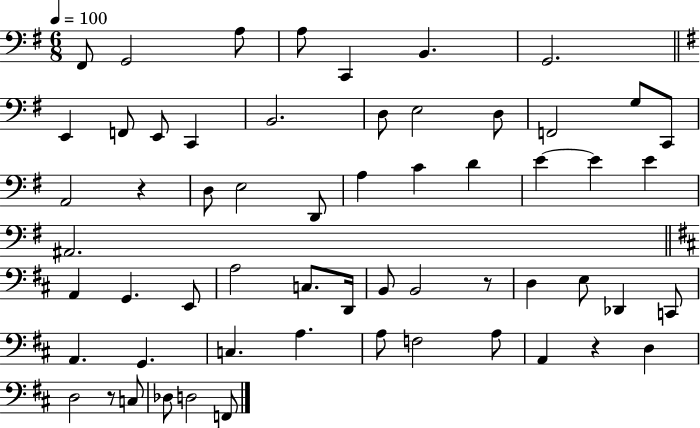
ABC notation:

X:1
T:
M:6/8
L:1/8
Q:1/4=100
K:G clef=bass
F,, G,,4 A, | A, C,,2 B,,3 | G,,6 ||
K:G clef=bass
E,,2 =F,, E,, C,,2 | B,,6 | D, E,4 D, | =F,,4 G, C,, |
A,,4 z2 | D, E,4 D,, | A,2 C2 D2 | E2- E2 E2 |
^A,,6 ||
K:D clef=bass
A,,2 G,,3 E,, | A,4 =C,3/2 D,,/2 | B,, B,,4 z | D,2 E, _D,,2 =C,, |
A,,3 G,,3 | =C,3 A,3 | A, =F,4 A, | A,,2 z2 D,2 |
D,4 z =C, | _D, =D,4 =F,, |]